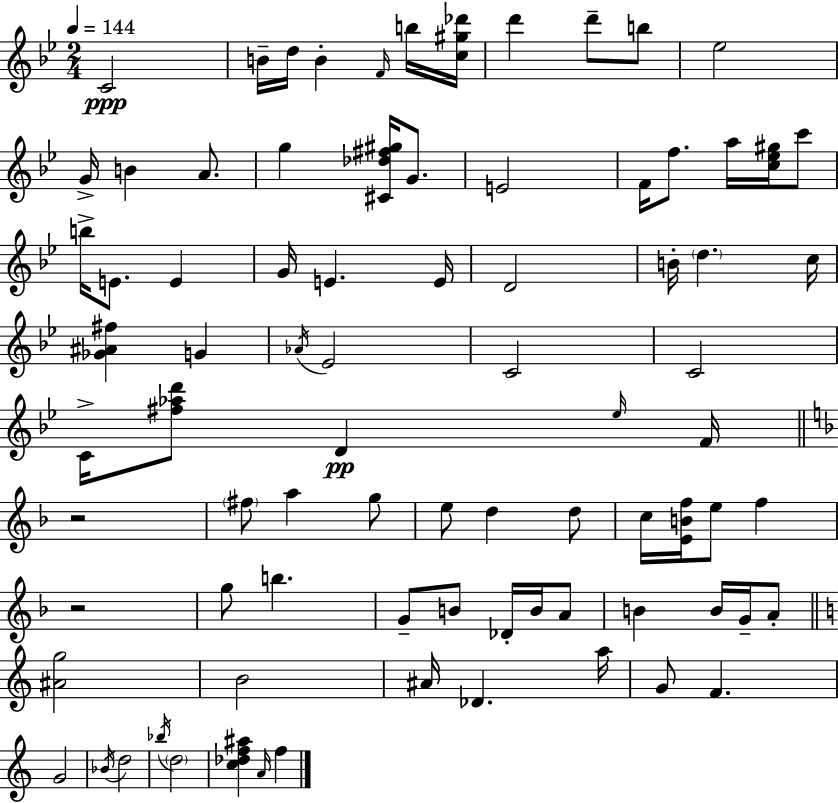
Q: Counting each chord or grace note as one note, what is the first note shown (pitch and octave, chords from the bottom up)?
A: C4